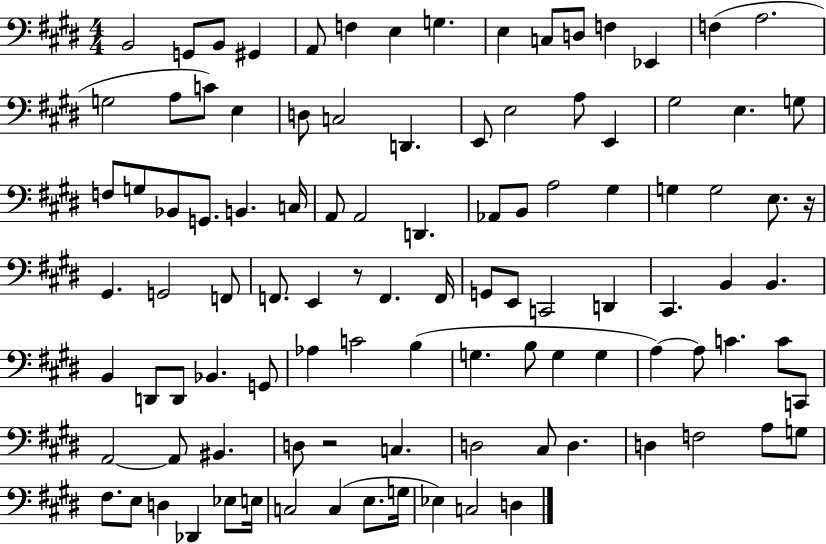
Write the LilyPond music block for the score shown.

{
  \clef bass
  \numericTimeSignature
  \time 4/4
  \key e \major
  b,2 g,8 b,8 gis,4 | a,8 f4 e4 g4. | e4 c8 d8 f4 ees,4 | f4( a2. | \break g2 a8 c'8) e4 | d8 c2 d,4. | e,8 e2 a8 e,4 | gis2 e4. g8 | \break f8 g8 bes,8 g,8. b,4. c16 | a,8 a,2 d,4. | aes,8 b,8 a2 gis4 | g4 g2 e8. r16 | \break gis,4. g,2 f,8 | f,8. e,4 r8 f,4. f,16 | g,8 e,8 c,2 d,4 | cis,4. b,4 b,4. | \break b,4 d,8 d,8 bes,4. g,8 | aes4 c'2 b4( | g4. b8 g4 g4 | a4~) a8 c'4. c'8 c,8 | \break a,2~ a,8 bis,4. | d8 r2 c4. | d2 cis8 d4. | d4 f2 a8 g8 | \break fis8. e8 d4 des,4 ees8 e16 | c2 c4( e8. g16 | ees4) c2 d4 | \bar "|."
}